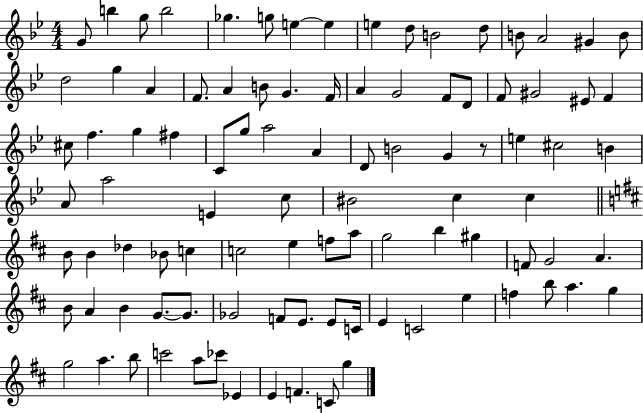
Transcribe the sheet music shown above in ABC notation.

X:1
T:
M:4/4
L:1/8
K:Bb
G =b2 g =b4 | _g3 =g =e2- =e2 | =e2 d =B4 d | =B A4 ^G2 =B |
d4 g2 A2 | F3/2 A2 =B G3 F/2 | A2 G4 F D | F ^G4 ^E F2 |
^c f3 g2 ^f2 | C g a4 A2 | D =B4 G2 z | =e2 ^c4 =B2 |
A a4 =E2 c | ^B4 c2 c2 ||
K:D
B B2 _d2 _B =c2 | =c4 e2 =f a | g4 b2 ^g2 | =F G4 A3 |
B A2 B2 G3/2- G3/2 | _G4 =F E3/2 E =C/2 | E2 =C4 e2 | =f2 b a3 g2 |
g4 a3 b | =c'4 a _c' _E2 | E2 =F3 =C g2 |]